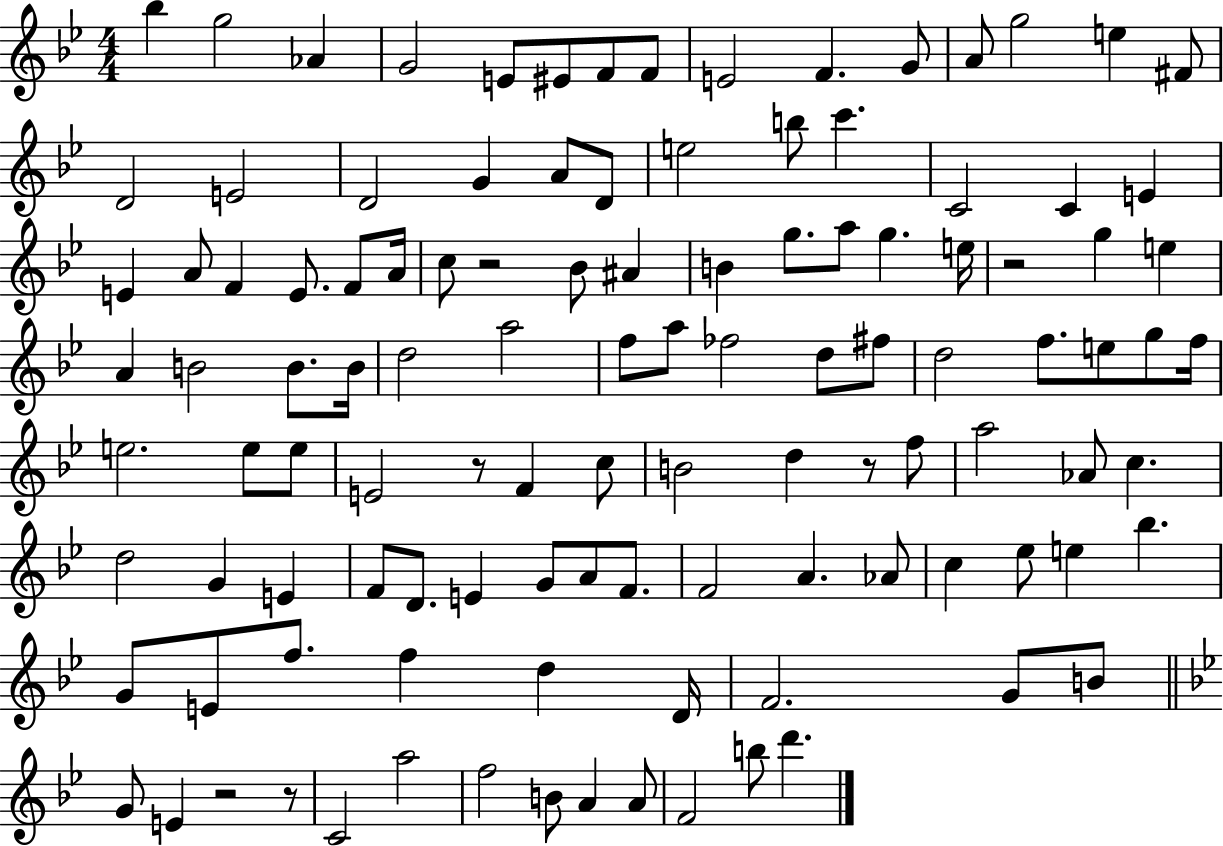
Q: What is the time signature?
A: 4/4